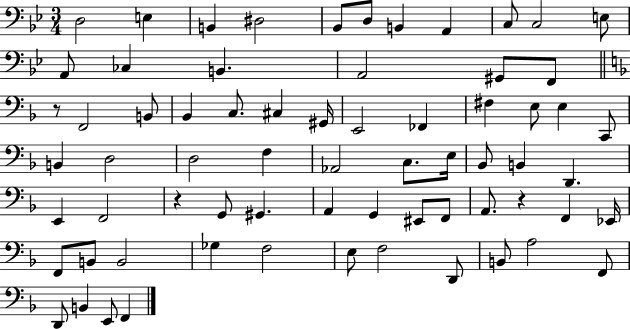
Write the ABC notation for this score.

X:1
T:
M:3/4
L:1/8
K:Bb clef=bass
D,4 =E,2 | =B,,2 ^D,4 | B,, D, =B,,2 A,,2 | C, C,4 =E, |
A,, _C,2 =B,,3 | A,,4 ^G,, F,, ||
K:F clef=bass
z F,,4 =B,, | B,,2 C,3/2 ^C,2 ^G,,/2 | E,,4 _F,,2 | ^F,2 E, E,2 C,, |
=B,,2 D,4 | D,4 F,2 | _A,,4 C,3/2 E,/2 | B,, =B,,2 D,,3 |
E,,2 F,,4 | z2 G,, ^G,,3 | A,,2 G,,2 ^E,, F,, | A,,3/2 z2 F,,2 _E,,/2 |
F,, =B,, =B,,4 | _G,2 F,4 | E, F,4 D,, | =B,, A,4 F,, |
D,, =B,,2 E,, F,,2 |]